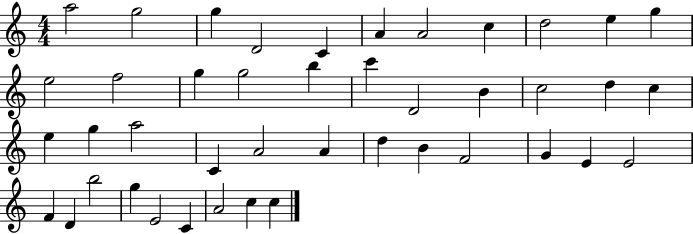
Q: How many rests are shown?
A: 0